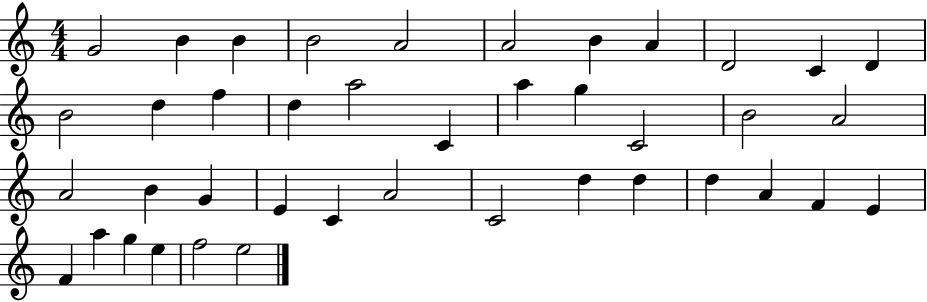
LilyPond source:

{
  \clef treble
  \numericTimeSignature
  \time 4/4
  \key c \major
  g'2 b'4 b'4 | b'2 a'2 | a'2 b'4 a'4 | d'2 c'4 d'4 | \break b'2 d''4 f''4 | d''4 a''2 c'4 | a''4 g''4 c'2 | b'2 a'2 | \break a'2 b'4 g'4 | e'4 c'4 a'2 | c'2 d''4 d''4 | d''4 a'4 f'4 e'4 | \break f'4 a''4 g''4 e''4 | f''2 e''2 | \bar "|."
}